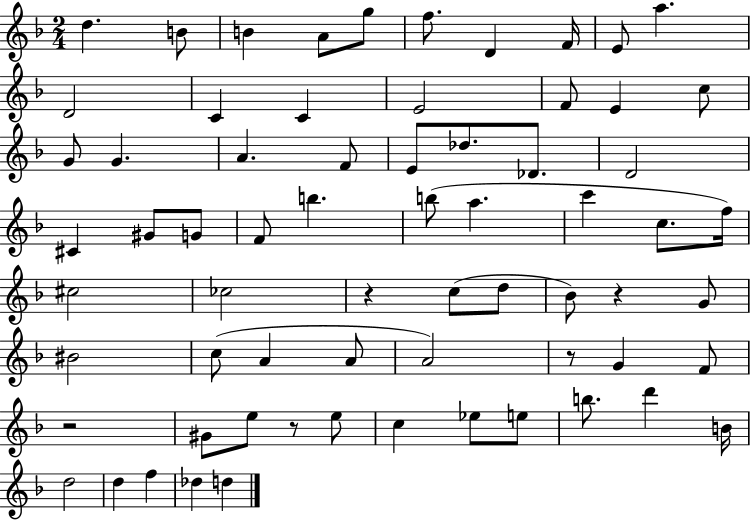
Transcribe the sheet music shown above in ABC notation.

X:1
T:
M:2/4
L:1/8
K:F
d3 =B | =B2 A g | f3/2 D2 F/2 | E a3 |
D4 | C2 C2 | E4 | F E2 c |
G G3 | A3 F | E _d3/2 _D3/2 | D4 |
^C2 ^G =G | F =b3 | (=b a3 | c'2 c3/2 f/2) |
^c4 | _c4 | z2 (c d | B) z2 G |
^B4 | (c A2 A | A4) | z G2 F |
z4 | ^G e z e | c2 _e =e | =b3/2 d'2 =B/2 |
d4 | d2 f2 | _d2 =d2 |]